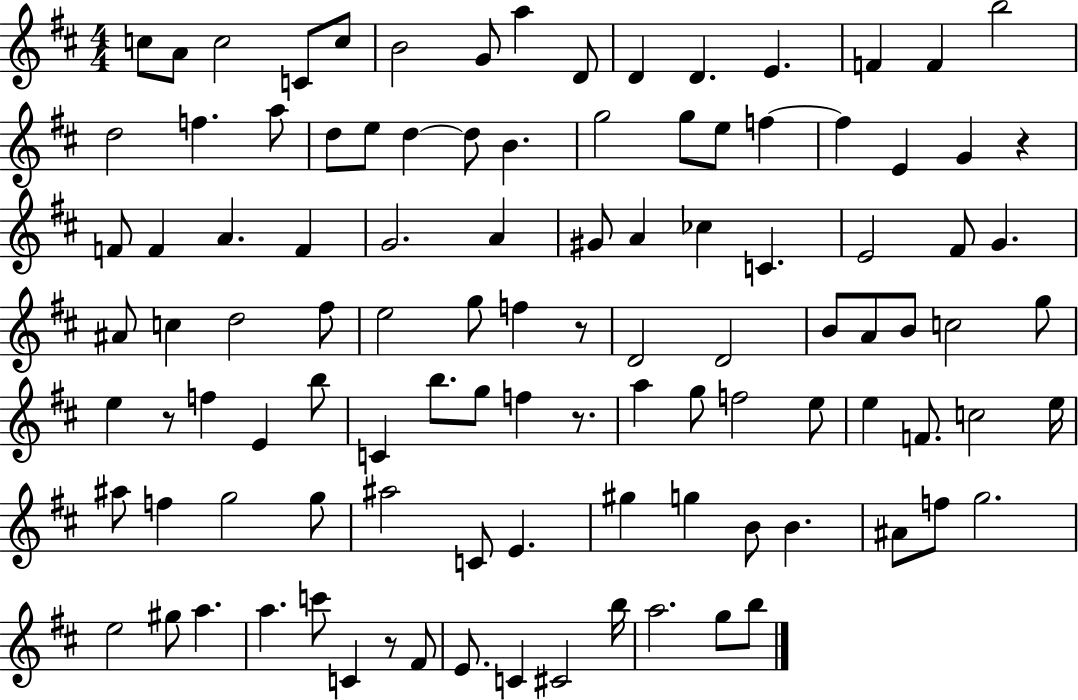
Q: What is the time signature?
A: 4/4